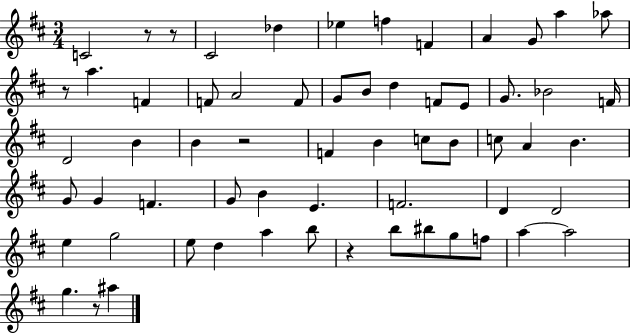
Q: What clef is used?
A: treble